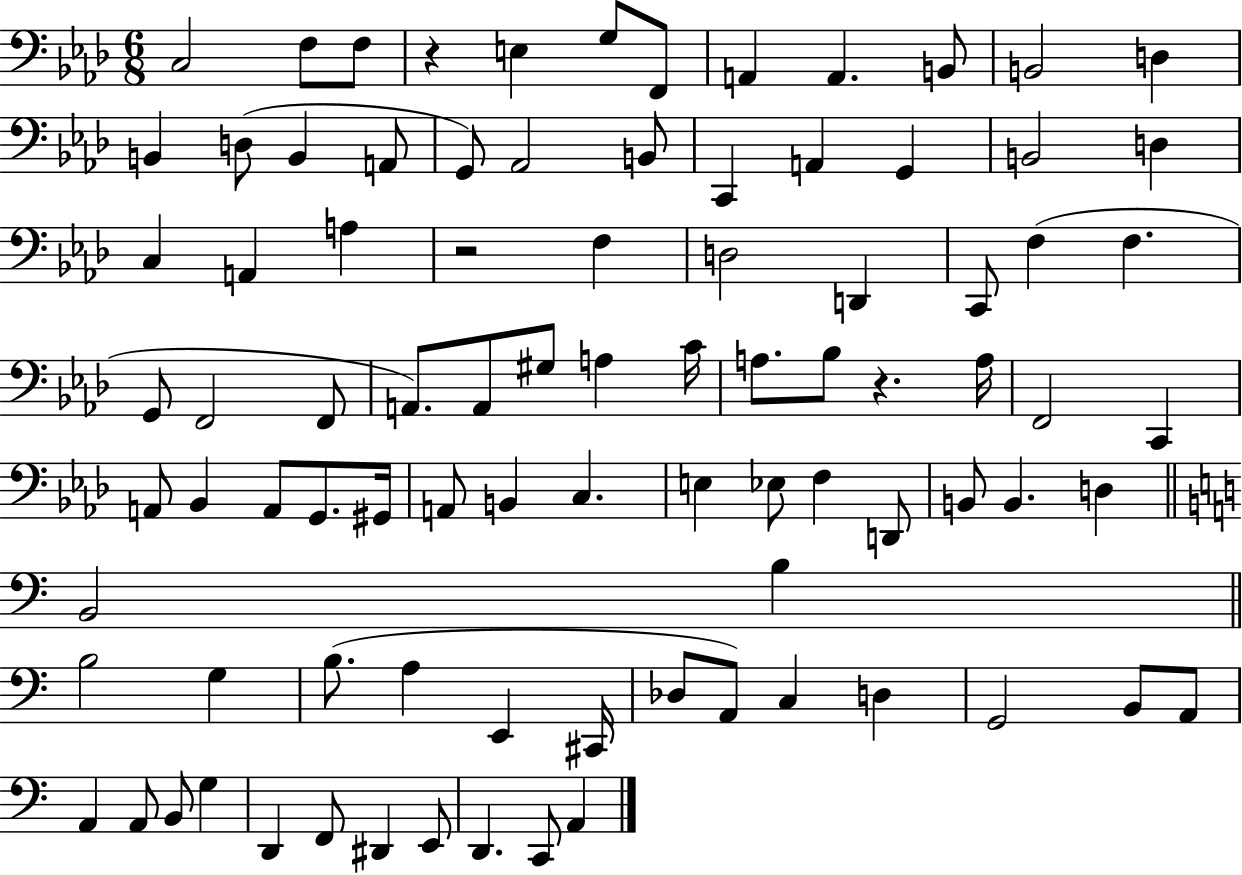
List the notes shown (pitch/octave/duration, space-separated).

C3/h F3/e F3/e R/q E3/q G3/e F2/e A2/q A2/q. B2/e B2/h D3/q B2/q D3/e B2/q A2/e G2/e Ab2/h B2/e C2/q A2/q G2/q B2/h D3/q C3/q A2/q A3/q R/h F3/q D3/h D2/q C2/e F3/q F3/q. G2/e F2/h F2/e A2/e. A2/e G#3/e A3/q C4/s A3/e. Bb3/e R/q. A3/s F2/h C2/q A2/e Bb2/q A2/e G2/e. G#2/s A2/e B2/q C3/q. E3/q Eb3/e F3/q D2/e B2/e B2/q. D3/q B2/h B3/q B3/h G3/q B3/e. A3/q E2/q C#2/s Db3/e A2/e C3/q D3/q G2/h B2/e A2/e A2/q A2/e B2/e G3/q D2/q F2/e D#2/q E2/e D2/q. C2/e A2/q